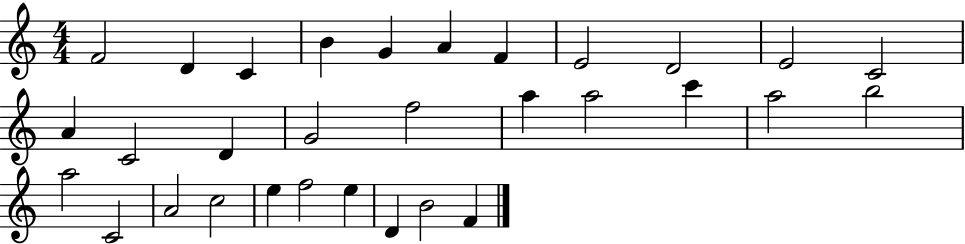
{
  \clef treble
  \numericTimeSignature
  \time 4/4
  \key c \major
  f'2 d'4 c'4 | b'4 g'4 a'4 f'4 | e'2 d'2 | e'2 c'2 | \break a'4 c'2 d'4 | g'2 f''2 | a''4 a''2 c'''4 | a''2 b''2 | \break a''2 c'2 | a'2 c''2 | e''4 f''2 e''4 | d'4 b'2 f'4 | \break \bar "|."
}